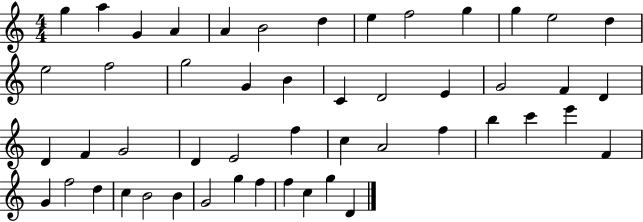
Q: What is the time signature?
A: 4/4